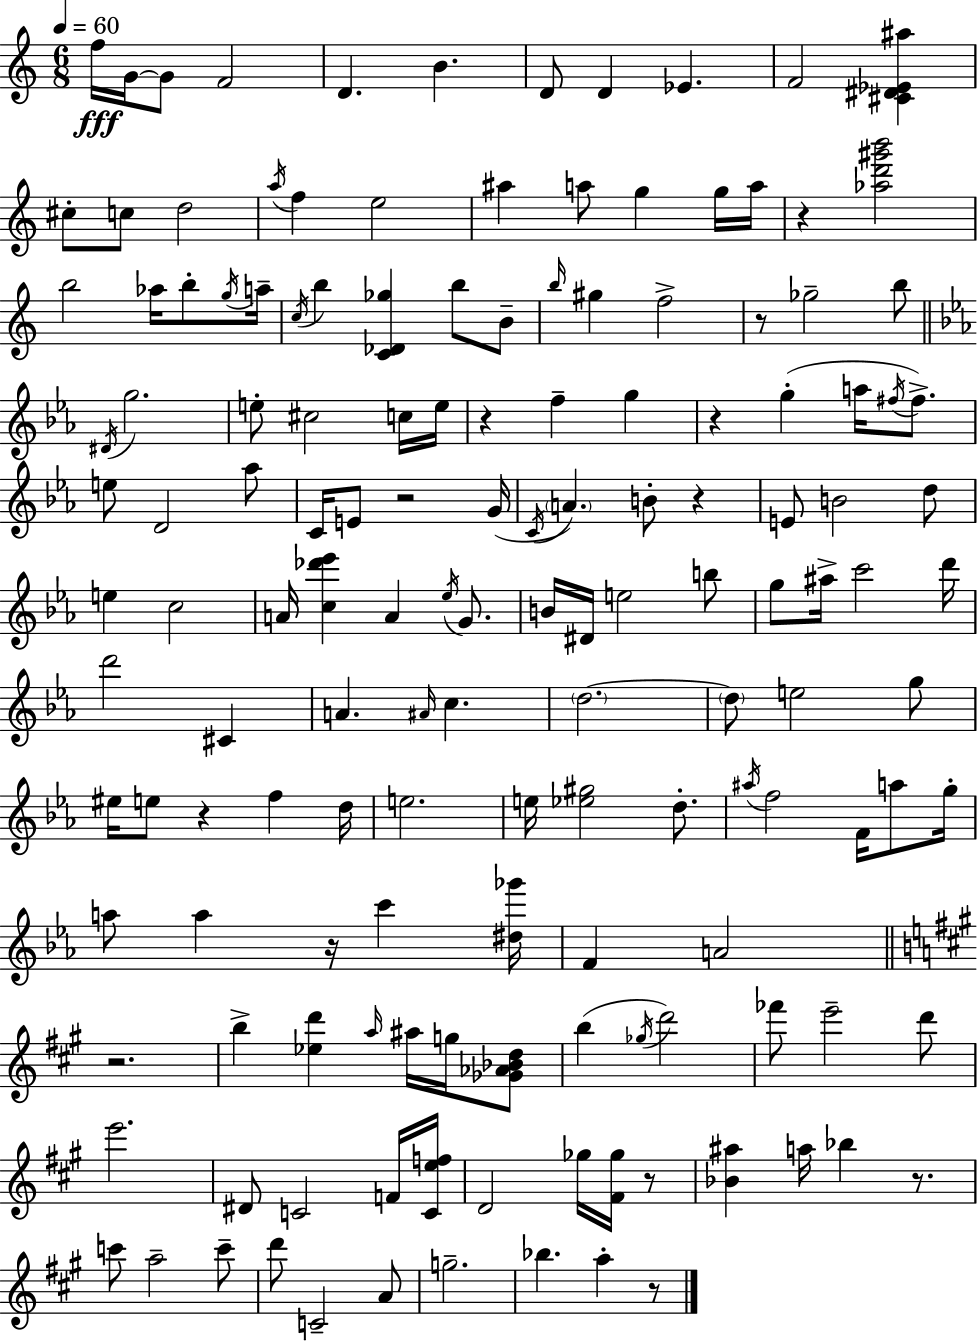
F5/s G4/s G4/e F4/h D4/q. B4/q. D4/e D4/q Eb4/q. F4/h [C#4,D#4,Eb4,A#5]/q C#5/e C5/e D5/h {A5/s} F5/q E5/h A#5/q A5/e G5/q G5/s A5/s R/q [Ab5,D6,G#6,B6]/h B5/h Ab5/s B5/e {G5/s} A5/s {C5/s} B5/q [C4,Db4,Gb5]/q B5/e B4/e {B5/s} G#5/q F5/h R/e Gb5/h B5/e {D#4/s} G5/h. E5/e C#5/h C5/s E5/s R/q F5/q G5/q R/q G5/q A5/s {F#5/s} F#5/e. E5/e D4/h Ab5/e C4/s E4/e R/h G4/s {C4/s} A4/q. B4/e R/q E4/e B4/h D5/e E5/q C5/h A4/s [C5,Db6,Eb6]/q A4/q {Eb5/s} G4/e. B4/s D#4/s E5/h B5/e G5/e A#5/s C6/h D6/s D6/h C#4/q A4/q. {A#4/s} C5/q. D5/h. D5/e E5/h G5/e E#5/s E5/e R/q F5/q D5/s E5/h. E5/s [Eb5,G#5]/h D5/e. {A#5/s} F5/h F4/s A5/e G5/s A5/e A5/q R/s C6/q [D#5,Gb6]/s F4/q A4/h R/h. B5/q [Eb5,D6]/q {A5/s} A#5/s G5/s [Gb4,Ab4,Bb4,D5]/e B5/q {Gb5/s} D6/h Fb6/e E6/h D6/e E6/h. D#4/e C4/h F4/s [C4,E5,F5]/s D4/h Gb5/s [F#4,Gb5]/s R/e [Bb4,A#5]/q A5/s Bb5/q R/e. C6/e A5/h C6/e D6/e C4/h A4/e G5/h. Bb5/q. A5/q R/e